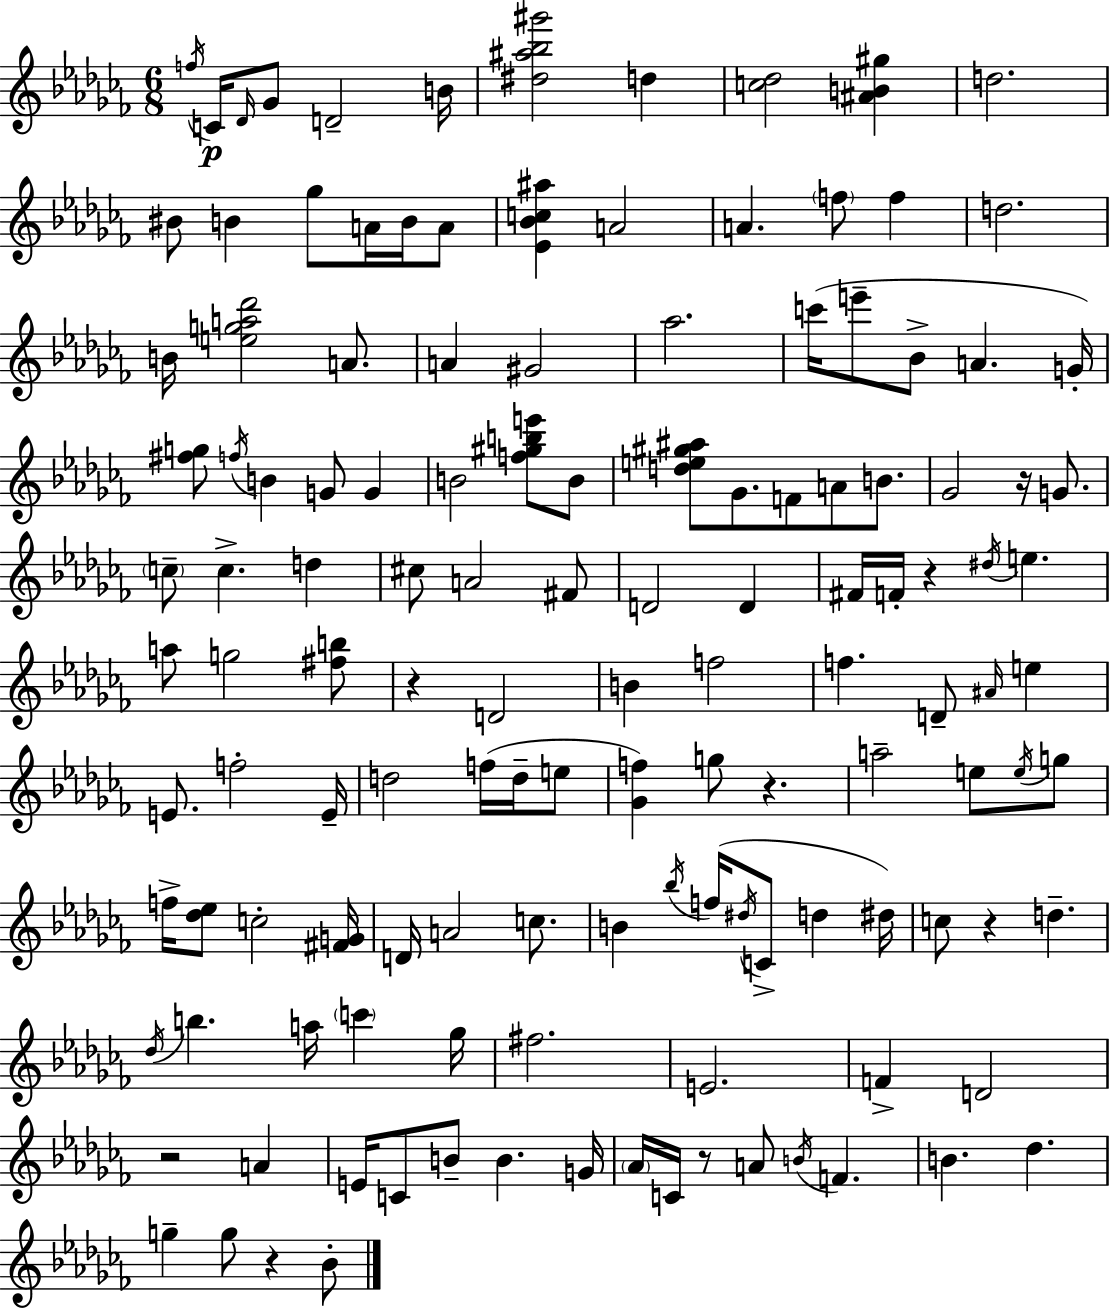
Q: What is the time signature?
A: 6/8